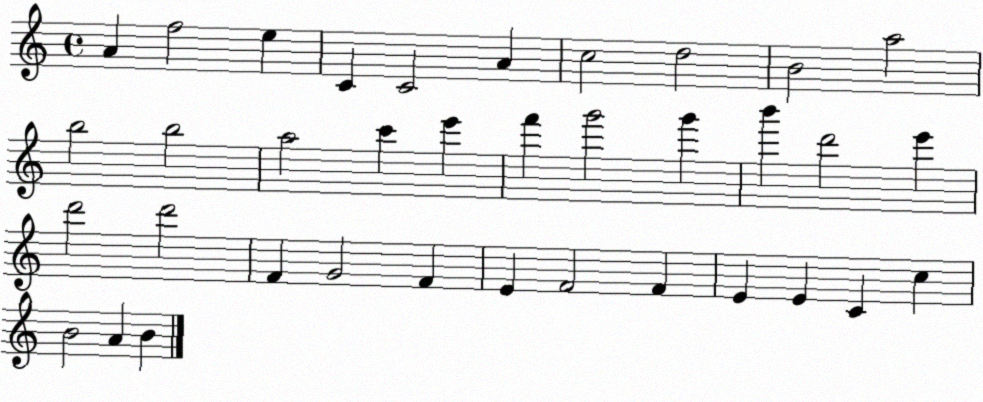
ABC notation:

X:1
T:
M:C
L:1/8
K:C
A2 f4 e2 | C2 C4 A2 | c4 d4 | B4 a4 |
b4 b4 | a4 c'2 e'2 | f'2 g'4 g'2 | b'2 d'4 e'2 |
d'4 d'4 | F2 G4 F2 | E2 F4 F2 | E2 E2 C2 c2 |
B4 A2 B2 |]